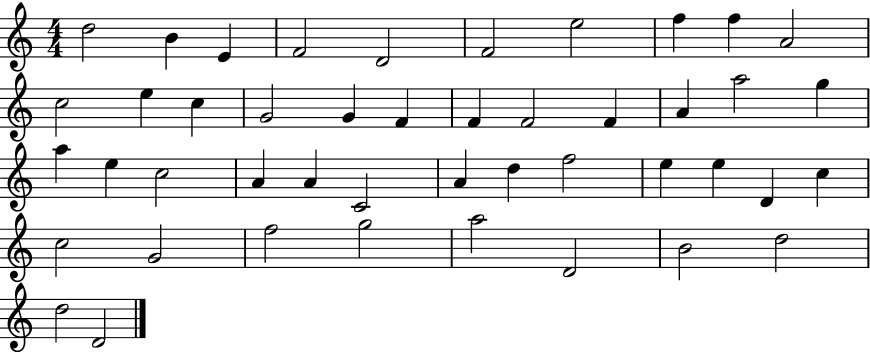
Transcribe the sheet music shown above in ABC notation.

X:1
T:
M:4/4
L:1/8
K:C
d4 B2 E2 | F4 D4 | F4 e4 | f2 f2 A4 |
c4 e2 c2 | G4 G2 F2 | F2 F4 F2 | A2 a4 g2 |
a2 e2 c4 | A2 A2 C4 | A2 d2 f4 | e2 e2 D2 c2 |
c4 G4 | f4 g4 | a4 D4 | B4 d4 |
d4 D4 |]